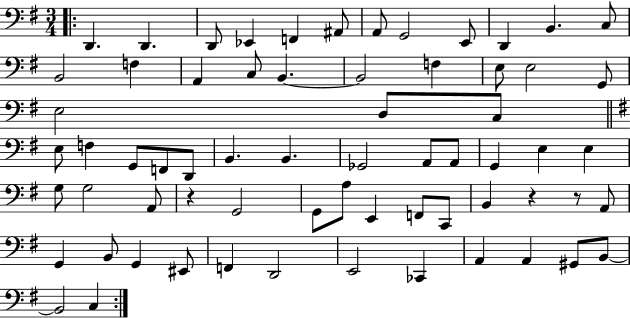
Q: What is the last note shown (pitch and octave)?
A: C3